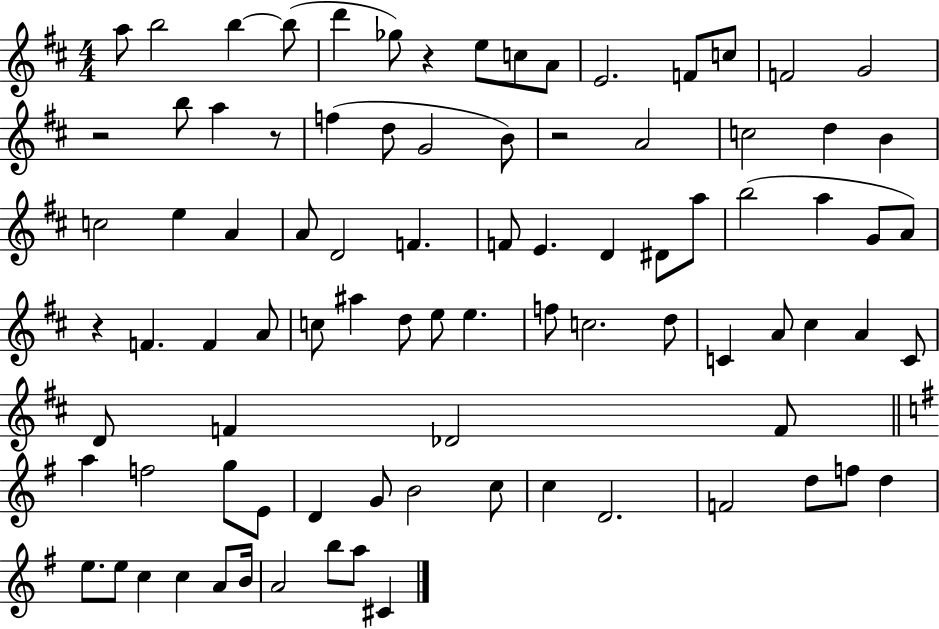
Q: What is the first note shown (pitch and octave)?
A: A5